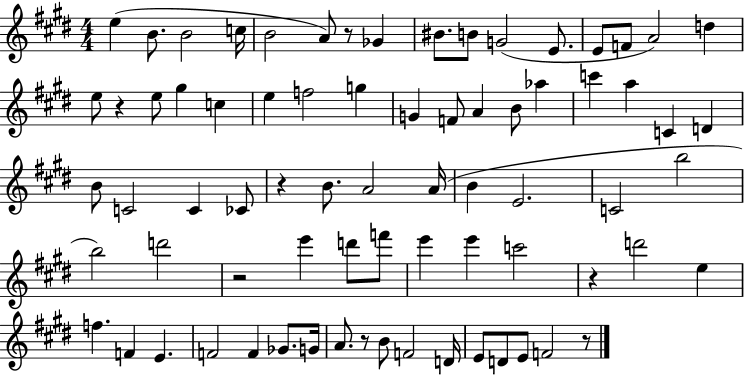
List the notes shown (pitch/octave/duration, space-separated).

E5/q B4/e. B4/h C5/s B4/h A4/e R/e Gb4/q B#4/e. B4/e G4/h E4/e. E4/e F4/e A4/h D5/q E5/e R/q E5/e G#5/q C5/q E5/q F5/h G5/q G4/q F4/e A4/q B4/e Ab5/q C6/q A5/q C4/q D4/q B4/e C4/h C4/q Cb4/e R/q B4/e. A4/h A4/s B4/q E4/h. C4/h B5/h B5/h D6/h R/h E6/q D6/e F6/e E6/q E6/q C6/h R/q D6/h E5/q F5/q. F4/q E4/q. F4/h F4/q Gb4/e. G4/s A4/e. R/e B4/e F4/h D4/s E4/e D4/e E4/e F4/h R/e